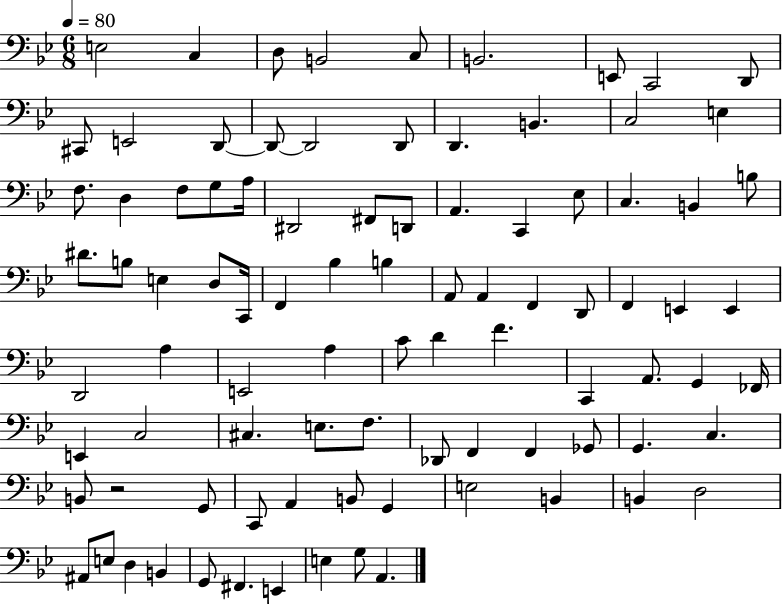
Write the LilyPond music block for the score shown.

{
  \clef bass
  \numericTimeSignature
  \time 6/8
  \key bes \major
  \tempo 4 = 80
  e2 c4 | d8 b,2 c8 | b,2. | e,8 c,2 d,8 | \break cis,8 e,2 d,8~ | d,8~ d,2 d,8 | d,4. b,4. | c2 e4 | \break f8. d4 f8 g8 a16 | dis,2 fis,8 d,8 | a,4. c,4 ees8 | c4. b,4 b8 | \break dis'8. b8 e4 d8 c,16 | f,4 bes4 b4 | a,8 a,4 f,4 d,8 | f,4 e,4 e,4 | \break d,2 a4 | e,2 a4 | c'8 d'4 f'4. | c,4 a,8. g,4 fes,16 | \break e,4 c2 | cis4. e8. f8. | des,8 f,4 f,4 ges,8 | g,4. c4. | \break b,8 r2 g,8 | c,8 a,4 b,8 g,4 | e2 b,4 | b,4 d2 | \break ais,8 e8 d4 b,4 | g,8 fis,4. e,4 | e4 g8 a,4. | \bar "|."
}